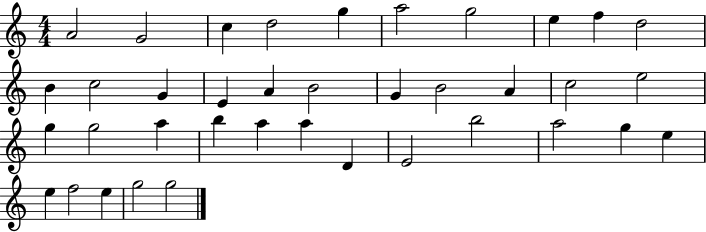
{
  \clef treble
  \numericTimeSignature
  \time 4/4
  \key c \major
  a'2 g'2 | c''4 d''2 g''4 | a''2 g''2 | e''4 f''4 d''2 | \break b'4 c''2 g'4 | e'4 a'4 b'2 | g'4 b'2 a'4 | c''2 e''2 | \break g''4 g''2 a''4 | b''4 a''4 a''4 d'4 | e'2 b''2 | a''2 g''4 e''4 | \break e''4 f''2 e''4 | g''2 g''2 | \bar "|."
}